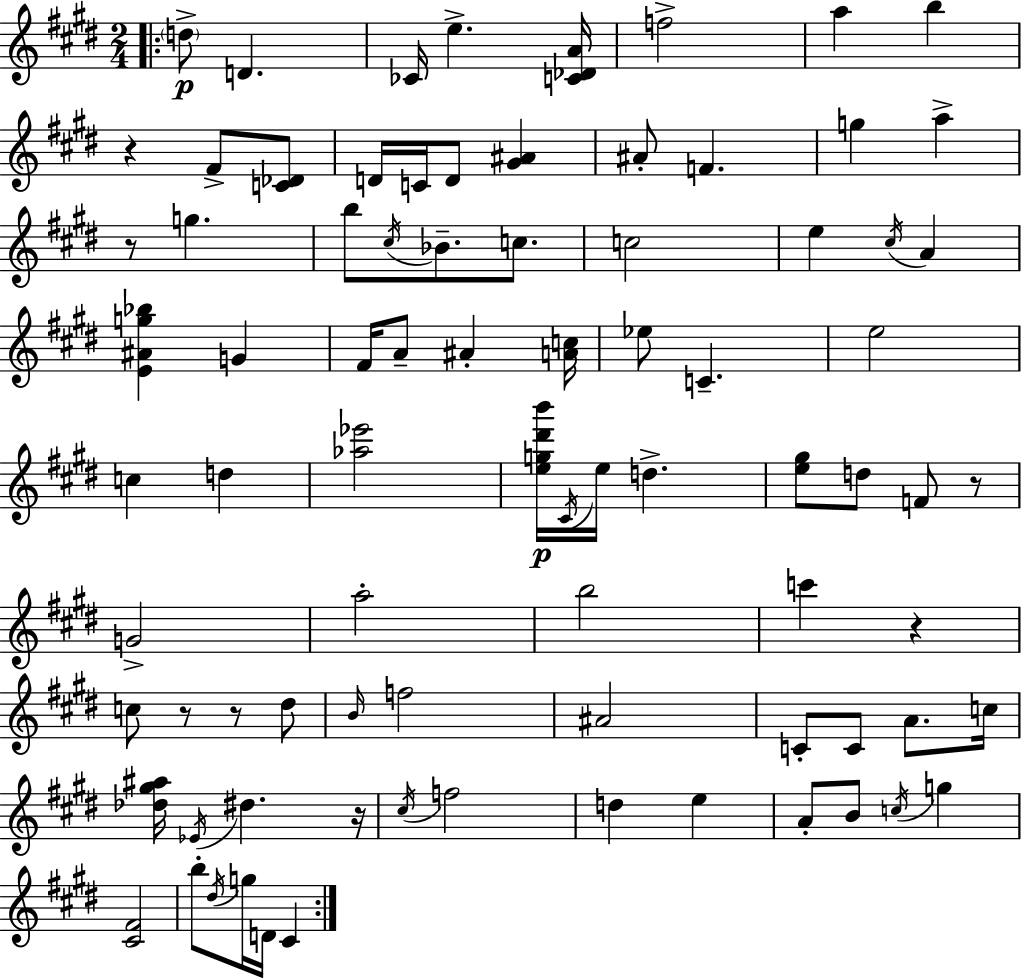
D5/e D4/q. Cb4/s E5/q. [C4,Db4,A4]/s F5/h A5/q B5/q R/q F#4/e [C4,Db4]/e D4/s C4/s D4/e [G#4,A#4]/q A#4/e F4/q. G5/q A5/q R/e G5/q. B5/e {C#5/s} Bb4/e. C5/e. C5/h E5/q {C#5/s} A4/q [E4,A#4,G5,Bb5]/q G4/q F#4/s A4/e A#4/q [A4,C5]/s Eb5/e C4/q. E5/h C5/q D5/q [Ab5,Eb6]/h [E5,G5,D#6,B6]/s {C#4/s} E5/s D5/q. [E5,G#5]/e D5/e F4/e R/e G4/h A5/h B5/h C6/q R/q C5/e R/e R/e D#5/e {B4/s} F5/h A#4/h C4/e C4/e A4/e. C5/s [Db5,G#5,A#5]/s {Eb4/s} D#5/q. R/s {C#5/s} F5/h D5/q E5/q A4/e B4/e {C5/s} G5/q [C#4,F#4]/h B5/e {D#5/s} G5/s D4/s C#4/q